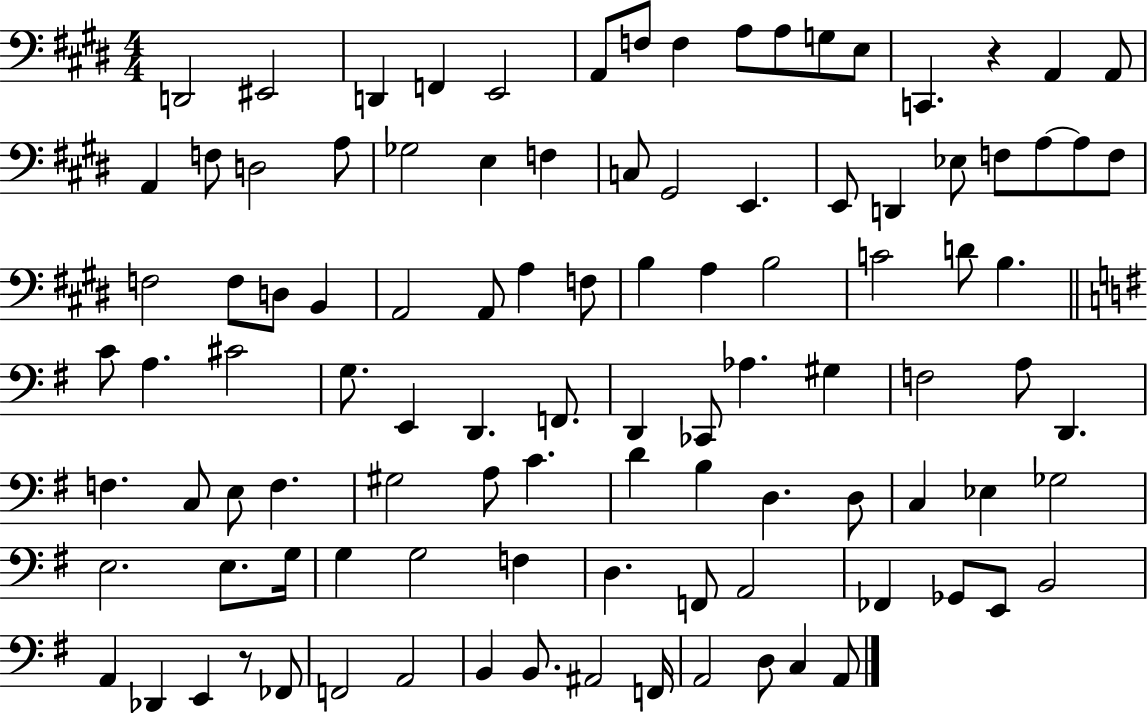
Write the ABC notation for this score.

X:1
T:
M:4/4
L:1/8
K:E clef=bass
=D,,4 ^E,,4 | =D,,2 =F,,2 E,,4 | A,, =F, =F,2 A, A, =G, E, | =C,,3 z2 A,,2 A,, |
A,,2 =F, =D,4 A, | _G,4 E,2 =F,2 | =C, G,,4 E,,3 | E,, =D,,2 _E, =F, A,- A, =F, |
=F,4 =F, =D, B,,2 | A,,4 A,, A,2 =F, | B,2 A,2 B,4 | =C4 =D B,3 ||
K:G clef=bass
C A,3 ^C4 | G,3/2 E,,2 D,,3 =F,,3/2 | D,,2 _C,, _A,3 ^G,2 | =F,4 A, D,,3 |
=F,3 C, E, =F,3 | ^G,4 A, C3 | D2 B,2 D,3 D, | C,2 _E,2 _G,4 |
E,6 E,3/2 G,/2 | G,2 G,4 =F,2 | D,3 =F,, A,,4 | _F,,2 _G,, E,, B,,4 |
A,,2 _D,,2 E,,2 z _F,, | =F,,4 A,,4 | B,,2 B,,3/2 ^A,,4 =F,,/2 | A,,4 D, C,2 A,, |]